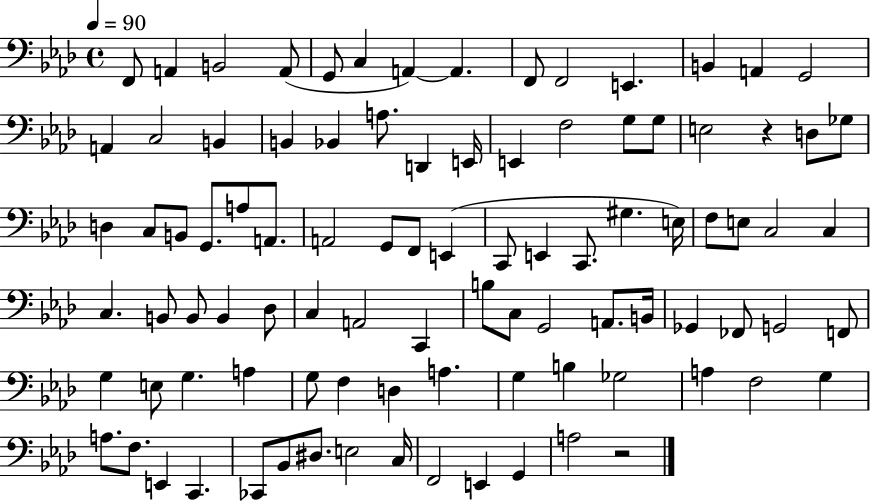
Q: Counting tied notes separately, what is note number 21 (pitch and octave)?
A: D2